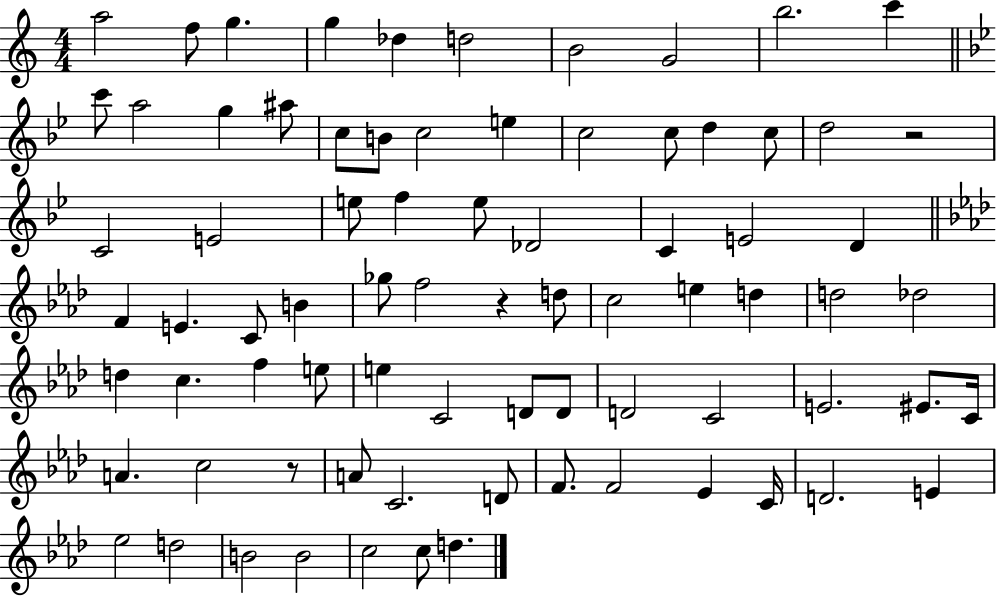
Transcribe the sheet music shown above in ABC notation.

X:1
T:
M:4/4
L:1/8
K:C
a4 f g3 | g2 _d2 =d4 | B4 G4 | b6 c'2 ||
K:Bb
c' a4 g2 ^a | c =B c4 =e2 | c4 c d2 c | d4 z4 |
C4 =E4 | =e f2 =e _D4 | C2 =E4 D2 ||
K:Fm
F2 =E3 C =B2 | _g f4 z2 =d | c4 =e2 =d2 | =d4 _d4 |
=d2 c3 f2 =e | =e2 C4 =D =D | =D4 C4 | =E6 ^E3/2 C/2 |
=A3 c4 z | =A C6 =D | F3/2 F4 E2 C/2 | =D6 =E2 |
e4 =d4 | =B4 =B4 | c4 c =d3 |]